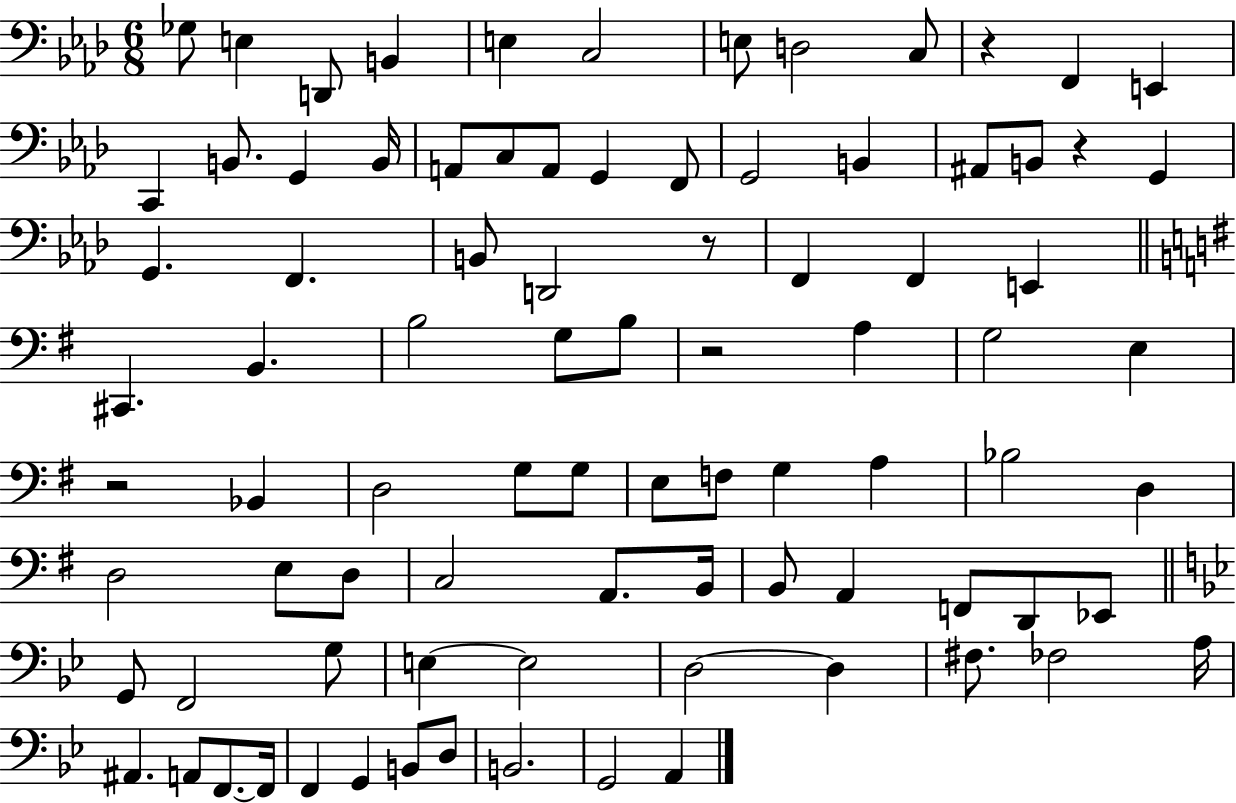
{
  \clef bass
  \numericTimeSignature
  \time 6/8
  \key aes \major
  ges8 e4 d,8 b,4 | e4 c2 | e8 d2 c8 | r4 f,4 e,4 | \break c,4 b,8. g,4 b,16 | a,8 c8 a,8 g,4 f,8 | g,2 b,4 | ais,8 b,8 r4 g,4 | \break g,4. f,4. | b,8 d,2 r8 | f,4 f,4 e,4 | \bar "||" \break \key g \major cis,4. b,4. | b2 g8 b8 | r2 a4 | g2 e4 | \break r2 bes,4 | d2 g8 g8 | e8 f8 g4 a4 | bes2 d4 | \break d2 e8 d8 | c2 a,8. b,16 | b,8 a,4 f,8 d,8 ees,8 | \bar "||" \break \key g \minor g,8 f,2 g8 | e4~ e2 | d2~ d4 | fis8. fes2 a16 | \break ais,4. a,8 f,8.~ f,16 | f,4 g,4 b,8 d8 | b,2. | g,2 a,4 | \break \bar "|."
}